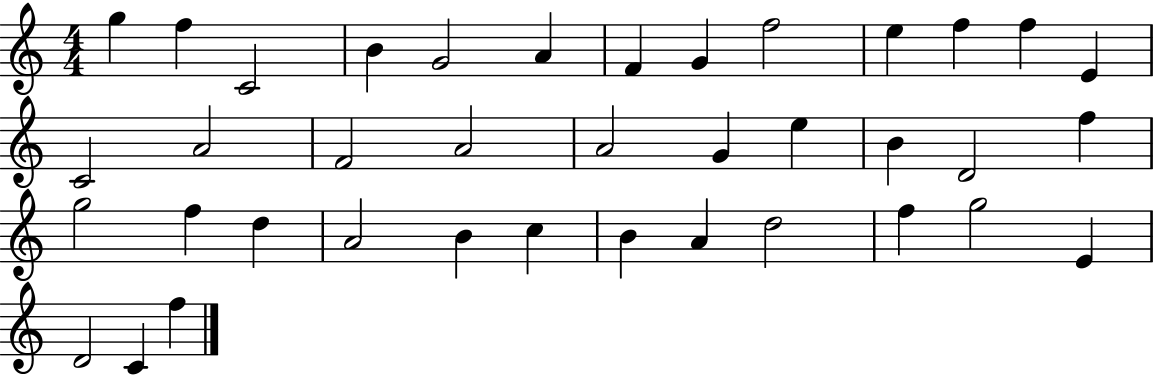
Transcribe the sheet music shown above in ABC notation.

X:1
T:
M:4/4
L:1/8
K:C
g2 f2 C4 | B2 G4 A2 | F2 G2 f4 | e2 f2 f2 E2 |
C4 A4 | F4 A4 | A4 G2 e2 | B2 D4 f2 |
g4 f2 d2 | A4 B2 c2 | B2 A2 d4 | f2 g4 E2 |
D4 C2 f2 |]